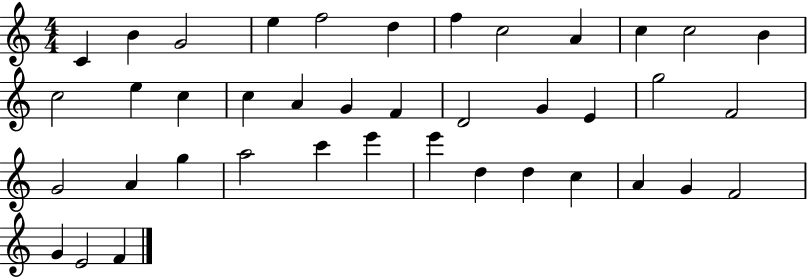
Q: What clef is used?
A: treble